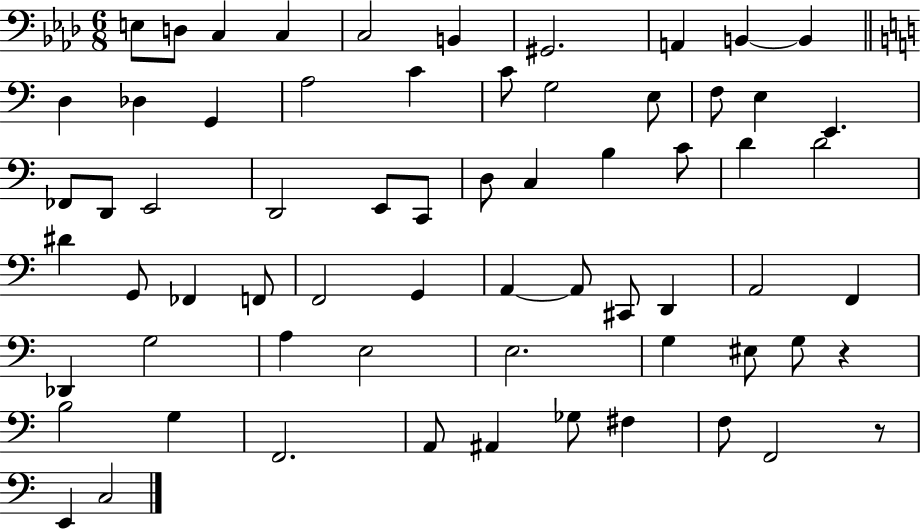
E3/e D3/e C3/q C3/q C3/h B2/q G#2/h. A2/q B2/q B2/q D3/q Db3/q G2/q A3/h C4/q C4/e G3/h E3/e F3/e E3/q E2/q. Fb2/e D2/e E2/h D2/h E2/e C2/e D3/e C3/q B3/q C4/e D4/q D4/h D#4/q G2/e Fb2/q F2/e F2/h G2/q A2/q A2/e C#2/e D2/q A2/h F2/q Db2/q G3/h A3/q E3/h E3/h. G3/q E#3/e G3/e R/q B3/h G3/q F2/h. A2/e A#2/q Gb3/e F#3/q F3/e F2/h R/e E2/q C3/h